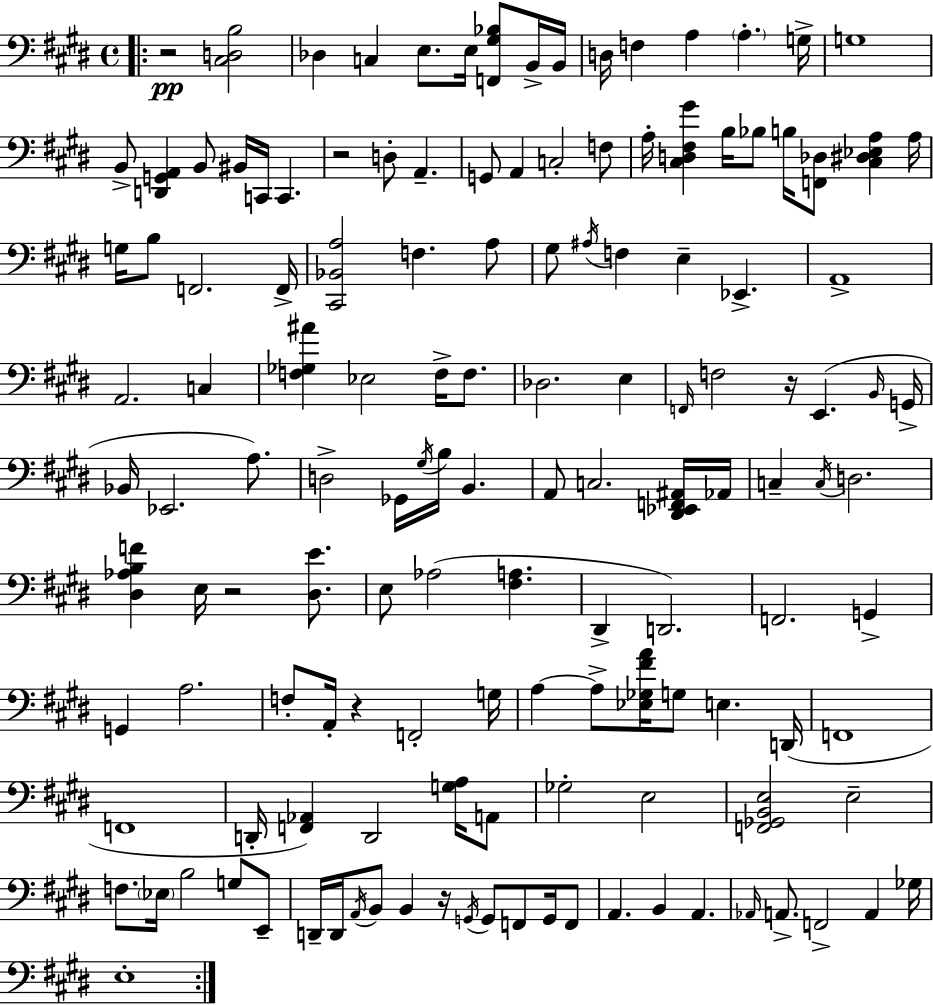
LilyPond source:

{
  \clef bass
  \time 4/4
  \defaultTimeSignature
  \key e \major
  \repeat volta 2 { \bar ".|:" r2\pp <cis d b>2 | des4 c4 e8. e16 <f, gis bes>8 b,16-> b,16 | d16 f4 a4 \parenthesize a4.-. g16-> | g1 | \break b,8-> <d, g, a,>4 b,8 bis,16 c,16 c,4. | r2 d8-. a,4.-- | g,8 a,4 c2-. f8 | a16-. <cis d fis gis'>4 b16 bes8 b16 <f, des>8 <cis dis ees a>4 a16 | \break g16 b8 f,2. f,16-> | <cis, bes, a>2 f4. a8 | gis8 \acciaccatura { ais16 } f4 e4-- ees,4.-> | a,1-> | \break a,2. c4 | <f ges ais'>4 ees2 f16-> f8. | des2. e4 | \grace { f,16 } f2 r16 e,4.( \grace { b,16 } g,16-> | \break bes,16 ees,2. a8.) | d2-> ges,16 \acciaccatura { gis16 } b16 b,4. | a,8 c2. <dis, ees, f, ais,>16 aes,16 | c4-- \acciaccatura { c16 } d2. | \break <dis aes b f'>4 e16 r2 <dis e'>8. | e8 aes2( <fis a>4. | dis,4-> d,2.) | f,2. g,4-> | \break g,4 a2. | f8-. a,16-. r4 f,2-. g16 | a4~ a8-> <ees ges fis' a'>16 g8 e4. d,16( | f,1 | \break f,1 | d,16-. <f, aes,>4) d,2 <g a>16 a,8 | ges2-. e2 | <f, ges, b, e>2 e2-- | \break f8. \parenthesize ees16 b2 g8 e,8-- | d,16-- d,16 \acciaccatura { a,16 } b,8 b,4 r16 \acciaccatura { g,16 } g,8 f,8 g,16 f,8 | a,4. b,4 a,4. | \grace { aes,16 } a,8.-> f,2-> a,4 ges16 | \break e1-. | }
}